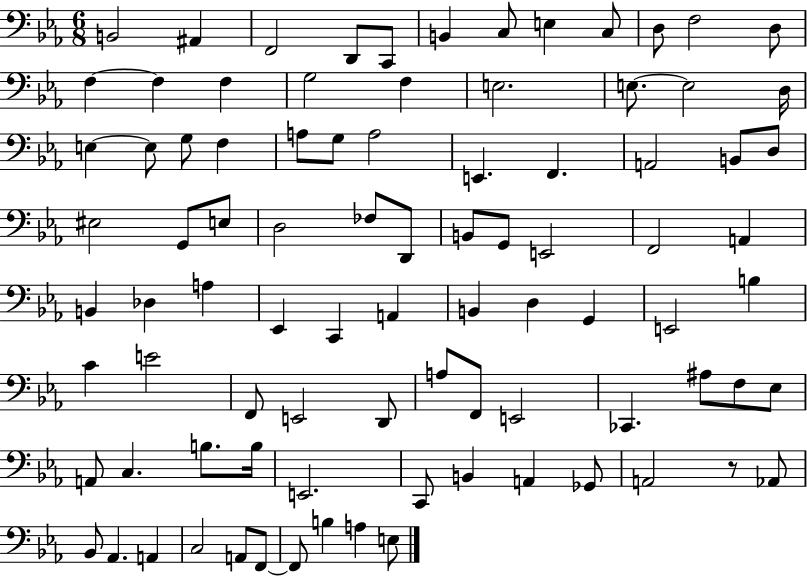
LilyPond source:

{
  \clef bass
  \numericTimeSignature
  \time 6/8
  \key ees \major
  b,2 ais,4 | f,2 d,8 c,8 | b,4 c8 e4 c8 | d8 f2 d8 | \break f4~ f4 f4 | g2 f4 | e2. | e8.~ e2 d16 | \break e4~ e8 g8 f4 | a8 g8 a2 | e,4. f,4. | a,2 b,8 d8 | \break eis2 g,8 e8 | d2 fes8 d,8 | b,8 g,8 e,2 | f,2 a,4 | \break b,4 des4 a4 | ees,4 c,4 a,4 | b,4 d4 g,4 | e,2 b4 | \break c'4 e'2 | f,8 e,2 d,8 | a8 f,8 e,2 | ces,4. ais8 f8 ees8 | \break a,8 c4. b8. b16 | e,2. | c,8 b,4 a,4 ges,8 | a,2 r8 aes,8 | \break bes,8 aes,4. a,4 | c2 a,8 f,8~ | f,8 b4 a4 e8 | \bar "|."
}